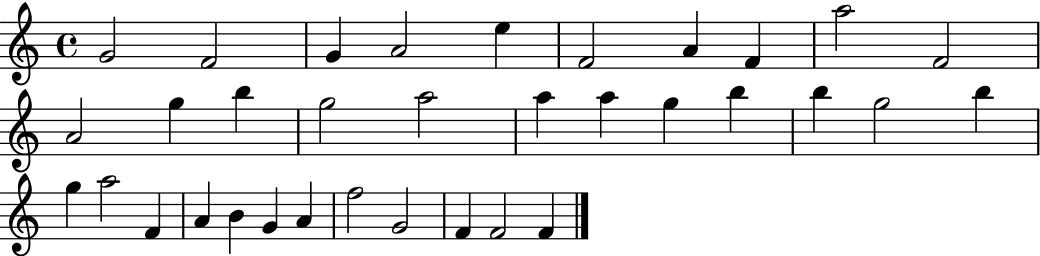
G4/h F4/h G4/q A4/h E5/q F4/h A4/q F4/q A5/h F4/h A4/h G5/q B5/q G5/h A5/h A5/q A5/q G5/q B5/q B5/q G5/h B5/q G5/q A5/h F4/q A4/q B4/q G4/q A4/q F5/h G4/h F4/q F4/h F4/q